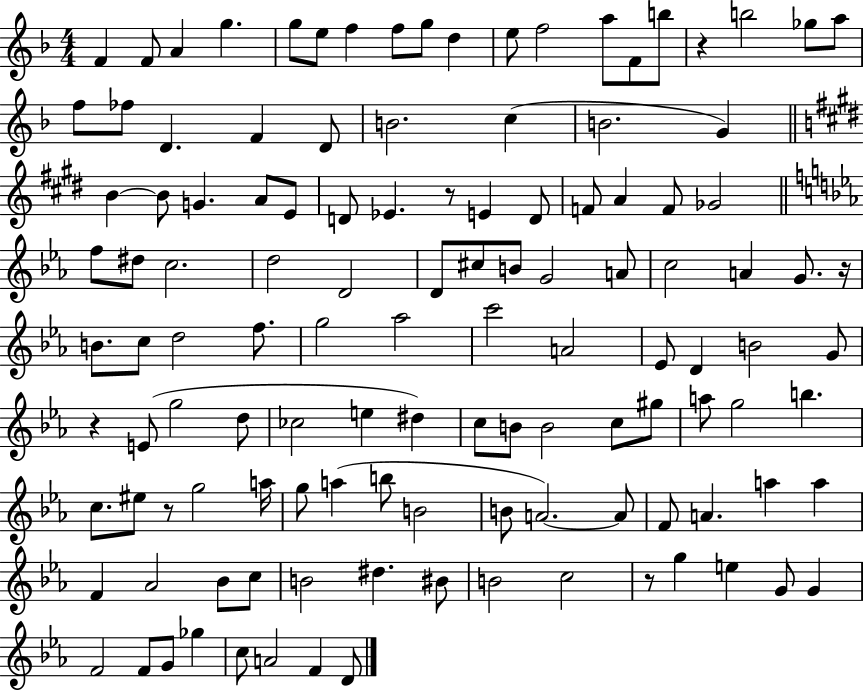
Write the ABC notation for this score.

X:1
T:
M:4/4
L:1/8
K:F
F2 F A2 g3 | g e f2 f g d2 | e f4 a F =b | z2 =b4 _g a |
f _f D3 =F2 D | =B6 (c2 | =B6 G2) ||
K:E
B2- B =G3 A E | =D _E3 z =E2 =D | =F A2 =F _G4 ||
K:Eb
f ^d c6 | d4 D4 | D ^c =B G4 =A | c4 =A2 G3/2 z/2 |
=B3/2 c d4 f3/2 | g4 a4 | c'4 =A4 | E D2 =B4 G |
z2 (=E g4 d | _c4 =e2 ^d2) | c =B =B4 c ^g | =a g4 =b3 |
c3/2 ^e z g4 =a/2 | g (=a2 =b =B4 | =B =A6-) =A | F =A3 =a2 =a2 |
F2 A4 B c | =B4 ^d3 ^B | =B4 c4 | z g2 =e2 G G2 |
F4 F G _g2 | c =A4 F2 D |]